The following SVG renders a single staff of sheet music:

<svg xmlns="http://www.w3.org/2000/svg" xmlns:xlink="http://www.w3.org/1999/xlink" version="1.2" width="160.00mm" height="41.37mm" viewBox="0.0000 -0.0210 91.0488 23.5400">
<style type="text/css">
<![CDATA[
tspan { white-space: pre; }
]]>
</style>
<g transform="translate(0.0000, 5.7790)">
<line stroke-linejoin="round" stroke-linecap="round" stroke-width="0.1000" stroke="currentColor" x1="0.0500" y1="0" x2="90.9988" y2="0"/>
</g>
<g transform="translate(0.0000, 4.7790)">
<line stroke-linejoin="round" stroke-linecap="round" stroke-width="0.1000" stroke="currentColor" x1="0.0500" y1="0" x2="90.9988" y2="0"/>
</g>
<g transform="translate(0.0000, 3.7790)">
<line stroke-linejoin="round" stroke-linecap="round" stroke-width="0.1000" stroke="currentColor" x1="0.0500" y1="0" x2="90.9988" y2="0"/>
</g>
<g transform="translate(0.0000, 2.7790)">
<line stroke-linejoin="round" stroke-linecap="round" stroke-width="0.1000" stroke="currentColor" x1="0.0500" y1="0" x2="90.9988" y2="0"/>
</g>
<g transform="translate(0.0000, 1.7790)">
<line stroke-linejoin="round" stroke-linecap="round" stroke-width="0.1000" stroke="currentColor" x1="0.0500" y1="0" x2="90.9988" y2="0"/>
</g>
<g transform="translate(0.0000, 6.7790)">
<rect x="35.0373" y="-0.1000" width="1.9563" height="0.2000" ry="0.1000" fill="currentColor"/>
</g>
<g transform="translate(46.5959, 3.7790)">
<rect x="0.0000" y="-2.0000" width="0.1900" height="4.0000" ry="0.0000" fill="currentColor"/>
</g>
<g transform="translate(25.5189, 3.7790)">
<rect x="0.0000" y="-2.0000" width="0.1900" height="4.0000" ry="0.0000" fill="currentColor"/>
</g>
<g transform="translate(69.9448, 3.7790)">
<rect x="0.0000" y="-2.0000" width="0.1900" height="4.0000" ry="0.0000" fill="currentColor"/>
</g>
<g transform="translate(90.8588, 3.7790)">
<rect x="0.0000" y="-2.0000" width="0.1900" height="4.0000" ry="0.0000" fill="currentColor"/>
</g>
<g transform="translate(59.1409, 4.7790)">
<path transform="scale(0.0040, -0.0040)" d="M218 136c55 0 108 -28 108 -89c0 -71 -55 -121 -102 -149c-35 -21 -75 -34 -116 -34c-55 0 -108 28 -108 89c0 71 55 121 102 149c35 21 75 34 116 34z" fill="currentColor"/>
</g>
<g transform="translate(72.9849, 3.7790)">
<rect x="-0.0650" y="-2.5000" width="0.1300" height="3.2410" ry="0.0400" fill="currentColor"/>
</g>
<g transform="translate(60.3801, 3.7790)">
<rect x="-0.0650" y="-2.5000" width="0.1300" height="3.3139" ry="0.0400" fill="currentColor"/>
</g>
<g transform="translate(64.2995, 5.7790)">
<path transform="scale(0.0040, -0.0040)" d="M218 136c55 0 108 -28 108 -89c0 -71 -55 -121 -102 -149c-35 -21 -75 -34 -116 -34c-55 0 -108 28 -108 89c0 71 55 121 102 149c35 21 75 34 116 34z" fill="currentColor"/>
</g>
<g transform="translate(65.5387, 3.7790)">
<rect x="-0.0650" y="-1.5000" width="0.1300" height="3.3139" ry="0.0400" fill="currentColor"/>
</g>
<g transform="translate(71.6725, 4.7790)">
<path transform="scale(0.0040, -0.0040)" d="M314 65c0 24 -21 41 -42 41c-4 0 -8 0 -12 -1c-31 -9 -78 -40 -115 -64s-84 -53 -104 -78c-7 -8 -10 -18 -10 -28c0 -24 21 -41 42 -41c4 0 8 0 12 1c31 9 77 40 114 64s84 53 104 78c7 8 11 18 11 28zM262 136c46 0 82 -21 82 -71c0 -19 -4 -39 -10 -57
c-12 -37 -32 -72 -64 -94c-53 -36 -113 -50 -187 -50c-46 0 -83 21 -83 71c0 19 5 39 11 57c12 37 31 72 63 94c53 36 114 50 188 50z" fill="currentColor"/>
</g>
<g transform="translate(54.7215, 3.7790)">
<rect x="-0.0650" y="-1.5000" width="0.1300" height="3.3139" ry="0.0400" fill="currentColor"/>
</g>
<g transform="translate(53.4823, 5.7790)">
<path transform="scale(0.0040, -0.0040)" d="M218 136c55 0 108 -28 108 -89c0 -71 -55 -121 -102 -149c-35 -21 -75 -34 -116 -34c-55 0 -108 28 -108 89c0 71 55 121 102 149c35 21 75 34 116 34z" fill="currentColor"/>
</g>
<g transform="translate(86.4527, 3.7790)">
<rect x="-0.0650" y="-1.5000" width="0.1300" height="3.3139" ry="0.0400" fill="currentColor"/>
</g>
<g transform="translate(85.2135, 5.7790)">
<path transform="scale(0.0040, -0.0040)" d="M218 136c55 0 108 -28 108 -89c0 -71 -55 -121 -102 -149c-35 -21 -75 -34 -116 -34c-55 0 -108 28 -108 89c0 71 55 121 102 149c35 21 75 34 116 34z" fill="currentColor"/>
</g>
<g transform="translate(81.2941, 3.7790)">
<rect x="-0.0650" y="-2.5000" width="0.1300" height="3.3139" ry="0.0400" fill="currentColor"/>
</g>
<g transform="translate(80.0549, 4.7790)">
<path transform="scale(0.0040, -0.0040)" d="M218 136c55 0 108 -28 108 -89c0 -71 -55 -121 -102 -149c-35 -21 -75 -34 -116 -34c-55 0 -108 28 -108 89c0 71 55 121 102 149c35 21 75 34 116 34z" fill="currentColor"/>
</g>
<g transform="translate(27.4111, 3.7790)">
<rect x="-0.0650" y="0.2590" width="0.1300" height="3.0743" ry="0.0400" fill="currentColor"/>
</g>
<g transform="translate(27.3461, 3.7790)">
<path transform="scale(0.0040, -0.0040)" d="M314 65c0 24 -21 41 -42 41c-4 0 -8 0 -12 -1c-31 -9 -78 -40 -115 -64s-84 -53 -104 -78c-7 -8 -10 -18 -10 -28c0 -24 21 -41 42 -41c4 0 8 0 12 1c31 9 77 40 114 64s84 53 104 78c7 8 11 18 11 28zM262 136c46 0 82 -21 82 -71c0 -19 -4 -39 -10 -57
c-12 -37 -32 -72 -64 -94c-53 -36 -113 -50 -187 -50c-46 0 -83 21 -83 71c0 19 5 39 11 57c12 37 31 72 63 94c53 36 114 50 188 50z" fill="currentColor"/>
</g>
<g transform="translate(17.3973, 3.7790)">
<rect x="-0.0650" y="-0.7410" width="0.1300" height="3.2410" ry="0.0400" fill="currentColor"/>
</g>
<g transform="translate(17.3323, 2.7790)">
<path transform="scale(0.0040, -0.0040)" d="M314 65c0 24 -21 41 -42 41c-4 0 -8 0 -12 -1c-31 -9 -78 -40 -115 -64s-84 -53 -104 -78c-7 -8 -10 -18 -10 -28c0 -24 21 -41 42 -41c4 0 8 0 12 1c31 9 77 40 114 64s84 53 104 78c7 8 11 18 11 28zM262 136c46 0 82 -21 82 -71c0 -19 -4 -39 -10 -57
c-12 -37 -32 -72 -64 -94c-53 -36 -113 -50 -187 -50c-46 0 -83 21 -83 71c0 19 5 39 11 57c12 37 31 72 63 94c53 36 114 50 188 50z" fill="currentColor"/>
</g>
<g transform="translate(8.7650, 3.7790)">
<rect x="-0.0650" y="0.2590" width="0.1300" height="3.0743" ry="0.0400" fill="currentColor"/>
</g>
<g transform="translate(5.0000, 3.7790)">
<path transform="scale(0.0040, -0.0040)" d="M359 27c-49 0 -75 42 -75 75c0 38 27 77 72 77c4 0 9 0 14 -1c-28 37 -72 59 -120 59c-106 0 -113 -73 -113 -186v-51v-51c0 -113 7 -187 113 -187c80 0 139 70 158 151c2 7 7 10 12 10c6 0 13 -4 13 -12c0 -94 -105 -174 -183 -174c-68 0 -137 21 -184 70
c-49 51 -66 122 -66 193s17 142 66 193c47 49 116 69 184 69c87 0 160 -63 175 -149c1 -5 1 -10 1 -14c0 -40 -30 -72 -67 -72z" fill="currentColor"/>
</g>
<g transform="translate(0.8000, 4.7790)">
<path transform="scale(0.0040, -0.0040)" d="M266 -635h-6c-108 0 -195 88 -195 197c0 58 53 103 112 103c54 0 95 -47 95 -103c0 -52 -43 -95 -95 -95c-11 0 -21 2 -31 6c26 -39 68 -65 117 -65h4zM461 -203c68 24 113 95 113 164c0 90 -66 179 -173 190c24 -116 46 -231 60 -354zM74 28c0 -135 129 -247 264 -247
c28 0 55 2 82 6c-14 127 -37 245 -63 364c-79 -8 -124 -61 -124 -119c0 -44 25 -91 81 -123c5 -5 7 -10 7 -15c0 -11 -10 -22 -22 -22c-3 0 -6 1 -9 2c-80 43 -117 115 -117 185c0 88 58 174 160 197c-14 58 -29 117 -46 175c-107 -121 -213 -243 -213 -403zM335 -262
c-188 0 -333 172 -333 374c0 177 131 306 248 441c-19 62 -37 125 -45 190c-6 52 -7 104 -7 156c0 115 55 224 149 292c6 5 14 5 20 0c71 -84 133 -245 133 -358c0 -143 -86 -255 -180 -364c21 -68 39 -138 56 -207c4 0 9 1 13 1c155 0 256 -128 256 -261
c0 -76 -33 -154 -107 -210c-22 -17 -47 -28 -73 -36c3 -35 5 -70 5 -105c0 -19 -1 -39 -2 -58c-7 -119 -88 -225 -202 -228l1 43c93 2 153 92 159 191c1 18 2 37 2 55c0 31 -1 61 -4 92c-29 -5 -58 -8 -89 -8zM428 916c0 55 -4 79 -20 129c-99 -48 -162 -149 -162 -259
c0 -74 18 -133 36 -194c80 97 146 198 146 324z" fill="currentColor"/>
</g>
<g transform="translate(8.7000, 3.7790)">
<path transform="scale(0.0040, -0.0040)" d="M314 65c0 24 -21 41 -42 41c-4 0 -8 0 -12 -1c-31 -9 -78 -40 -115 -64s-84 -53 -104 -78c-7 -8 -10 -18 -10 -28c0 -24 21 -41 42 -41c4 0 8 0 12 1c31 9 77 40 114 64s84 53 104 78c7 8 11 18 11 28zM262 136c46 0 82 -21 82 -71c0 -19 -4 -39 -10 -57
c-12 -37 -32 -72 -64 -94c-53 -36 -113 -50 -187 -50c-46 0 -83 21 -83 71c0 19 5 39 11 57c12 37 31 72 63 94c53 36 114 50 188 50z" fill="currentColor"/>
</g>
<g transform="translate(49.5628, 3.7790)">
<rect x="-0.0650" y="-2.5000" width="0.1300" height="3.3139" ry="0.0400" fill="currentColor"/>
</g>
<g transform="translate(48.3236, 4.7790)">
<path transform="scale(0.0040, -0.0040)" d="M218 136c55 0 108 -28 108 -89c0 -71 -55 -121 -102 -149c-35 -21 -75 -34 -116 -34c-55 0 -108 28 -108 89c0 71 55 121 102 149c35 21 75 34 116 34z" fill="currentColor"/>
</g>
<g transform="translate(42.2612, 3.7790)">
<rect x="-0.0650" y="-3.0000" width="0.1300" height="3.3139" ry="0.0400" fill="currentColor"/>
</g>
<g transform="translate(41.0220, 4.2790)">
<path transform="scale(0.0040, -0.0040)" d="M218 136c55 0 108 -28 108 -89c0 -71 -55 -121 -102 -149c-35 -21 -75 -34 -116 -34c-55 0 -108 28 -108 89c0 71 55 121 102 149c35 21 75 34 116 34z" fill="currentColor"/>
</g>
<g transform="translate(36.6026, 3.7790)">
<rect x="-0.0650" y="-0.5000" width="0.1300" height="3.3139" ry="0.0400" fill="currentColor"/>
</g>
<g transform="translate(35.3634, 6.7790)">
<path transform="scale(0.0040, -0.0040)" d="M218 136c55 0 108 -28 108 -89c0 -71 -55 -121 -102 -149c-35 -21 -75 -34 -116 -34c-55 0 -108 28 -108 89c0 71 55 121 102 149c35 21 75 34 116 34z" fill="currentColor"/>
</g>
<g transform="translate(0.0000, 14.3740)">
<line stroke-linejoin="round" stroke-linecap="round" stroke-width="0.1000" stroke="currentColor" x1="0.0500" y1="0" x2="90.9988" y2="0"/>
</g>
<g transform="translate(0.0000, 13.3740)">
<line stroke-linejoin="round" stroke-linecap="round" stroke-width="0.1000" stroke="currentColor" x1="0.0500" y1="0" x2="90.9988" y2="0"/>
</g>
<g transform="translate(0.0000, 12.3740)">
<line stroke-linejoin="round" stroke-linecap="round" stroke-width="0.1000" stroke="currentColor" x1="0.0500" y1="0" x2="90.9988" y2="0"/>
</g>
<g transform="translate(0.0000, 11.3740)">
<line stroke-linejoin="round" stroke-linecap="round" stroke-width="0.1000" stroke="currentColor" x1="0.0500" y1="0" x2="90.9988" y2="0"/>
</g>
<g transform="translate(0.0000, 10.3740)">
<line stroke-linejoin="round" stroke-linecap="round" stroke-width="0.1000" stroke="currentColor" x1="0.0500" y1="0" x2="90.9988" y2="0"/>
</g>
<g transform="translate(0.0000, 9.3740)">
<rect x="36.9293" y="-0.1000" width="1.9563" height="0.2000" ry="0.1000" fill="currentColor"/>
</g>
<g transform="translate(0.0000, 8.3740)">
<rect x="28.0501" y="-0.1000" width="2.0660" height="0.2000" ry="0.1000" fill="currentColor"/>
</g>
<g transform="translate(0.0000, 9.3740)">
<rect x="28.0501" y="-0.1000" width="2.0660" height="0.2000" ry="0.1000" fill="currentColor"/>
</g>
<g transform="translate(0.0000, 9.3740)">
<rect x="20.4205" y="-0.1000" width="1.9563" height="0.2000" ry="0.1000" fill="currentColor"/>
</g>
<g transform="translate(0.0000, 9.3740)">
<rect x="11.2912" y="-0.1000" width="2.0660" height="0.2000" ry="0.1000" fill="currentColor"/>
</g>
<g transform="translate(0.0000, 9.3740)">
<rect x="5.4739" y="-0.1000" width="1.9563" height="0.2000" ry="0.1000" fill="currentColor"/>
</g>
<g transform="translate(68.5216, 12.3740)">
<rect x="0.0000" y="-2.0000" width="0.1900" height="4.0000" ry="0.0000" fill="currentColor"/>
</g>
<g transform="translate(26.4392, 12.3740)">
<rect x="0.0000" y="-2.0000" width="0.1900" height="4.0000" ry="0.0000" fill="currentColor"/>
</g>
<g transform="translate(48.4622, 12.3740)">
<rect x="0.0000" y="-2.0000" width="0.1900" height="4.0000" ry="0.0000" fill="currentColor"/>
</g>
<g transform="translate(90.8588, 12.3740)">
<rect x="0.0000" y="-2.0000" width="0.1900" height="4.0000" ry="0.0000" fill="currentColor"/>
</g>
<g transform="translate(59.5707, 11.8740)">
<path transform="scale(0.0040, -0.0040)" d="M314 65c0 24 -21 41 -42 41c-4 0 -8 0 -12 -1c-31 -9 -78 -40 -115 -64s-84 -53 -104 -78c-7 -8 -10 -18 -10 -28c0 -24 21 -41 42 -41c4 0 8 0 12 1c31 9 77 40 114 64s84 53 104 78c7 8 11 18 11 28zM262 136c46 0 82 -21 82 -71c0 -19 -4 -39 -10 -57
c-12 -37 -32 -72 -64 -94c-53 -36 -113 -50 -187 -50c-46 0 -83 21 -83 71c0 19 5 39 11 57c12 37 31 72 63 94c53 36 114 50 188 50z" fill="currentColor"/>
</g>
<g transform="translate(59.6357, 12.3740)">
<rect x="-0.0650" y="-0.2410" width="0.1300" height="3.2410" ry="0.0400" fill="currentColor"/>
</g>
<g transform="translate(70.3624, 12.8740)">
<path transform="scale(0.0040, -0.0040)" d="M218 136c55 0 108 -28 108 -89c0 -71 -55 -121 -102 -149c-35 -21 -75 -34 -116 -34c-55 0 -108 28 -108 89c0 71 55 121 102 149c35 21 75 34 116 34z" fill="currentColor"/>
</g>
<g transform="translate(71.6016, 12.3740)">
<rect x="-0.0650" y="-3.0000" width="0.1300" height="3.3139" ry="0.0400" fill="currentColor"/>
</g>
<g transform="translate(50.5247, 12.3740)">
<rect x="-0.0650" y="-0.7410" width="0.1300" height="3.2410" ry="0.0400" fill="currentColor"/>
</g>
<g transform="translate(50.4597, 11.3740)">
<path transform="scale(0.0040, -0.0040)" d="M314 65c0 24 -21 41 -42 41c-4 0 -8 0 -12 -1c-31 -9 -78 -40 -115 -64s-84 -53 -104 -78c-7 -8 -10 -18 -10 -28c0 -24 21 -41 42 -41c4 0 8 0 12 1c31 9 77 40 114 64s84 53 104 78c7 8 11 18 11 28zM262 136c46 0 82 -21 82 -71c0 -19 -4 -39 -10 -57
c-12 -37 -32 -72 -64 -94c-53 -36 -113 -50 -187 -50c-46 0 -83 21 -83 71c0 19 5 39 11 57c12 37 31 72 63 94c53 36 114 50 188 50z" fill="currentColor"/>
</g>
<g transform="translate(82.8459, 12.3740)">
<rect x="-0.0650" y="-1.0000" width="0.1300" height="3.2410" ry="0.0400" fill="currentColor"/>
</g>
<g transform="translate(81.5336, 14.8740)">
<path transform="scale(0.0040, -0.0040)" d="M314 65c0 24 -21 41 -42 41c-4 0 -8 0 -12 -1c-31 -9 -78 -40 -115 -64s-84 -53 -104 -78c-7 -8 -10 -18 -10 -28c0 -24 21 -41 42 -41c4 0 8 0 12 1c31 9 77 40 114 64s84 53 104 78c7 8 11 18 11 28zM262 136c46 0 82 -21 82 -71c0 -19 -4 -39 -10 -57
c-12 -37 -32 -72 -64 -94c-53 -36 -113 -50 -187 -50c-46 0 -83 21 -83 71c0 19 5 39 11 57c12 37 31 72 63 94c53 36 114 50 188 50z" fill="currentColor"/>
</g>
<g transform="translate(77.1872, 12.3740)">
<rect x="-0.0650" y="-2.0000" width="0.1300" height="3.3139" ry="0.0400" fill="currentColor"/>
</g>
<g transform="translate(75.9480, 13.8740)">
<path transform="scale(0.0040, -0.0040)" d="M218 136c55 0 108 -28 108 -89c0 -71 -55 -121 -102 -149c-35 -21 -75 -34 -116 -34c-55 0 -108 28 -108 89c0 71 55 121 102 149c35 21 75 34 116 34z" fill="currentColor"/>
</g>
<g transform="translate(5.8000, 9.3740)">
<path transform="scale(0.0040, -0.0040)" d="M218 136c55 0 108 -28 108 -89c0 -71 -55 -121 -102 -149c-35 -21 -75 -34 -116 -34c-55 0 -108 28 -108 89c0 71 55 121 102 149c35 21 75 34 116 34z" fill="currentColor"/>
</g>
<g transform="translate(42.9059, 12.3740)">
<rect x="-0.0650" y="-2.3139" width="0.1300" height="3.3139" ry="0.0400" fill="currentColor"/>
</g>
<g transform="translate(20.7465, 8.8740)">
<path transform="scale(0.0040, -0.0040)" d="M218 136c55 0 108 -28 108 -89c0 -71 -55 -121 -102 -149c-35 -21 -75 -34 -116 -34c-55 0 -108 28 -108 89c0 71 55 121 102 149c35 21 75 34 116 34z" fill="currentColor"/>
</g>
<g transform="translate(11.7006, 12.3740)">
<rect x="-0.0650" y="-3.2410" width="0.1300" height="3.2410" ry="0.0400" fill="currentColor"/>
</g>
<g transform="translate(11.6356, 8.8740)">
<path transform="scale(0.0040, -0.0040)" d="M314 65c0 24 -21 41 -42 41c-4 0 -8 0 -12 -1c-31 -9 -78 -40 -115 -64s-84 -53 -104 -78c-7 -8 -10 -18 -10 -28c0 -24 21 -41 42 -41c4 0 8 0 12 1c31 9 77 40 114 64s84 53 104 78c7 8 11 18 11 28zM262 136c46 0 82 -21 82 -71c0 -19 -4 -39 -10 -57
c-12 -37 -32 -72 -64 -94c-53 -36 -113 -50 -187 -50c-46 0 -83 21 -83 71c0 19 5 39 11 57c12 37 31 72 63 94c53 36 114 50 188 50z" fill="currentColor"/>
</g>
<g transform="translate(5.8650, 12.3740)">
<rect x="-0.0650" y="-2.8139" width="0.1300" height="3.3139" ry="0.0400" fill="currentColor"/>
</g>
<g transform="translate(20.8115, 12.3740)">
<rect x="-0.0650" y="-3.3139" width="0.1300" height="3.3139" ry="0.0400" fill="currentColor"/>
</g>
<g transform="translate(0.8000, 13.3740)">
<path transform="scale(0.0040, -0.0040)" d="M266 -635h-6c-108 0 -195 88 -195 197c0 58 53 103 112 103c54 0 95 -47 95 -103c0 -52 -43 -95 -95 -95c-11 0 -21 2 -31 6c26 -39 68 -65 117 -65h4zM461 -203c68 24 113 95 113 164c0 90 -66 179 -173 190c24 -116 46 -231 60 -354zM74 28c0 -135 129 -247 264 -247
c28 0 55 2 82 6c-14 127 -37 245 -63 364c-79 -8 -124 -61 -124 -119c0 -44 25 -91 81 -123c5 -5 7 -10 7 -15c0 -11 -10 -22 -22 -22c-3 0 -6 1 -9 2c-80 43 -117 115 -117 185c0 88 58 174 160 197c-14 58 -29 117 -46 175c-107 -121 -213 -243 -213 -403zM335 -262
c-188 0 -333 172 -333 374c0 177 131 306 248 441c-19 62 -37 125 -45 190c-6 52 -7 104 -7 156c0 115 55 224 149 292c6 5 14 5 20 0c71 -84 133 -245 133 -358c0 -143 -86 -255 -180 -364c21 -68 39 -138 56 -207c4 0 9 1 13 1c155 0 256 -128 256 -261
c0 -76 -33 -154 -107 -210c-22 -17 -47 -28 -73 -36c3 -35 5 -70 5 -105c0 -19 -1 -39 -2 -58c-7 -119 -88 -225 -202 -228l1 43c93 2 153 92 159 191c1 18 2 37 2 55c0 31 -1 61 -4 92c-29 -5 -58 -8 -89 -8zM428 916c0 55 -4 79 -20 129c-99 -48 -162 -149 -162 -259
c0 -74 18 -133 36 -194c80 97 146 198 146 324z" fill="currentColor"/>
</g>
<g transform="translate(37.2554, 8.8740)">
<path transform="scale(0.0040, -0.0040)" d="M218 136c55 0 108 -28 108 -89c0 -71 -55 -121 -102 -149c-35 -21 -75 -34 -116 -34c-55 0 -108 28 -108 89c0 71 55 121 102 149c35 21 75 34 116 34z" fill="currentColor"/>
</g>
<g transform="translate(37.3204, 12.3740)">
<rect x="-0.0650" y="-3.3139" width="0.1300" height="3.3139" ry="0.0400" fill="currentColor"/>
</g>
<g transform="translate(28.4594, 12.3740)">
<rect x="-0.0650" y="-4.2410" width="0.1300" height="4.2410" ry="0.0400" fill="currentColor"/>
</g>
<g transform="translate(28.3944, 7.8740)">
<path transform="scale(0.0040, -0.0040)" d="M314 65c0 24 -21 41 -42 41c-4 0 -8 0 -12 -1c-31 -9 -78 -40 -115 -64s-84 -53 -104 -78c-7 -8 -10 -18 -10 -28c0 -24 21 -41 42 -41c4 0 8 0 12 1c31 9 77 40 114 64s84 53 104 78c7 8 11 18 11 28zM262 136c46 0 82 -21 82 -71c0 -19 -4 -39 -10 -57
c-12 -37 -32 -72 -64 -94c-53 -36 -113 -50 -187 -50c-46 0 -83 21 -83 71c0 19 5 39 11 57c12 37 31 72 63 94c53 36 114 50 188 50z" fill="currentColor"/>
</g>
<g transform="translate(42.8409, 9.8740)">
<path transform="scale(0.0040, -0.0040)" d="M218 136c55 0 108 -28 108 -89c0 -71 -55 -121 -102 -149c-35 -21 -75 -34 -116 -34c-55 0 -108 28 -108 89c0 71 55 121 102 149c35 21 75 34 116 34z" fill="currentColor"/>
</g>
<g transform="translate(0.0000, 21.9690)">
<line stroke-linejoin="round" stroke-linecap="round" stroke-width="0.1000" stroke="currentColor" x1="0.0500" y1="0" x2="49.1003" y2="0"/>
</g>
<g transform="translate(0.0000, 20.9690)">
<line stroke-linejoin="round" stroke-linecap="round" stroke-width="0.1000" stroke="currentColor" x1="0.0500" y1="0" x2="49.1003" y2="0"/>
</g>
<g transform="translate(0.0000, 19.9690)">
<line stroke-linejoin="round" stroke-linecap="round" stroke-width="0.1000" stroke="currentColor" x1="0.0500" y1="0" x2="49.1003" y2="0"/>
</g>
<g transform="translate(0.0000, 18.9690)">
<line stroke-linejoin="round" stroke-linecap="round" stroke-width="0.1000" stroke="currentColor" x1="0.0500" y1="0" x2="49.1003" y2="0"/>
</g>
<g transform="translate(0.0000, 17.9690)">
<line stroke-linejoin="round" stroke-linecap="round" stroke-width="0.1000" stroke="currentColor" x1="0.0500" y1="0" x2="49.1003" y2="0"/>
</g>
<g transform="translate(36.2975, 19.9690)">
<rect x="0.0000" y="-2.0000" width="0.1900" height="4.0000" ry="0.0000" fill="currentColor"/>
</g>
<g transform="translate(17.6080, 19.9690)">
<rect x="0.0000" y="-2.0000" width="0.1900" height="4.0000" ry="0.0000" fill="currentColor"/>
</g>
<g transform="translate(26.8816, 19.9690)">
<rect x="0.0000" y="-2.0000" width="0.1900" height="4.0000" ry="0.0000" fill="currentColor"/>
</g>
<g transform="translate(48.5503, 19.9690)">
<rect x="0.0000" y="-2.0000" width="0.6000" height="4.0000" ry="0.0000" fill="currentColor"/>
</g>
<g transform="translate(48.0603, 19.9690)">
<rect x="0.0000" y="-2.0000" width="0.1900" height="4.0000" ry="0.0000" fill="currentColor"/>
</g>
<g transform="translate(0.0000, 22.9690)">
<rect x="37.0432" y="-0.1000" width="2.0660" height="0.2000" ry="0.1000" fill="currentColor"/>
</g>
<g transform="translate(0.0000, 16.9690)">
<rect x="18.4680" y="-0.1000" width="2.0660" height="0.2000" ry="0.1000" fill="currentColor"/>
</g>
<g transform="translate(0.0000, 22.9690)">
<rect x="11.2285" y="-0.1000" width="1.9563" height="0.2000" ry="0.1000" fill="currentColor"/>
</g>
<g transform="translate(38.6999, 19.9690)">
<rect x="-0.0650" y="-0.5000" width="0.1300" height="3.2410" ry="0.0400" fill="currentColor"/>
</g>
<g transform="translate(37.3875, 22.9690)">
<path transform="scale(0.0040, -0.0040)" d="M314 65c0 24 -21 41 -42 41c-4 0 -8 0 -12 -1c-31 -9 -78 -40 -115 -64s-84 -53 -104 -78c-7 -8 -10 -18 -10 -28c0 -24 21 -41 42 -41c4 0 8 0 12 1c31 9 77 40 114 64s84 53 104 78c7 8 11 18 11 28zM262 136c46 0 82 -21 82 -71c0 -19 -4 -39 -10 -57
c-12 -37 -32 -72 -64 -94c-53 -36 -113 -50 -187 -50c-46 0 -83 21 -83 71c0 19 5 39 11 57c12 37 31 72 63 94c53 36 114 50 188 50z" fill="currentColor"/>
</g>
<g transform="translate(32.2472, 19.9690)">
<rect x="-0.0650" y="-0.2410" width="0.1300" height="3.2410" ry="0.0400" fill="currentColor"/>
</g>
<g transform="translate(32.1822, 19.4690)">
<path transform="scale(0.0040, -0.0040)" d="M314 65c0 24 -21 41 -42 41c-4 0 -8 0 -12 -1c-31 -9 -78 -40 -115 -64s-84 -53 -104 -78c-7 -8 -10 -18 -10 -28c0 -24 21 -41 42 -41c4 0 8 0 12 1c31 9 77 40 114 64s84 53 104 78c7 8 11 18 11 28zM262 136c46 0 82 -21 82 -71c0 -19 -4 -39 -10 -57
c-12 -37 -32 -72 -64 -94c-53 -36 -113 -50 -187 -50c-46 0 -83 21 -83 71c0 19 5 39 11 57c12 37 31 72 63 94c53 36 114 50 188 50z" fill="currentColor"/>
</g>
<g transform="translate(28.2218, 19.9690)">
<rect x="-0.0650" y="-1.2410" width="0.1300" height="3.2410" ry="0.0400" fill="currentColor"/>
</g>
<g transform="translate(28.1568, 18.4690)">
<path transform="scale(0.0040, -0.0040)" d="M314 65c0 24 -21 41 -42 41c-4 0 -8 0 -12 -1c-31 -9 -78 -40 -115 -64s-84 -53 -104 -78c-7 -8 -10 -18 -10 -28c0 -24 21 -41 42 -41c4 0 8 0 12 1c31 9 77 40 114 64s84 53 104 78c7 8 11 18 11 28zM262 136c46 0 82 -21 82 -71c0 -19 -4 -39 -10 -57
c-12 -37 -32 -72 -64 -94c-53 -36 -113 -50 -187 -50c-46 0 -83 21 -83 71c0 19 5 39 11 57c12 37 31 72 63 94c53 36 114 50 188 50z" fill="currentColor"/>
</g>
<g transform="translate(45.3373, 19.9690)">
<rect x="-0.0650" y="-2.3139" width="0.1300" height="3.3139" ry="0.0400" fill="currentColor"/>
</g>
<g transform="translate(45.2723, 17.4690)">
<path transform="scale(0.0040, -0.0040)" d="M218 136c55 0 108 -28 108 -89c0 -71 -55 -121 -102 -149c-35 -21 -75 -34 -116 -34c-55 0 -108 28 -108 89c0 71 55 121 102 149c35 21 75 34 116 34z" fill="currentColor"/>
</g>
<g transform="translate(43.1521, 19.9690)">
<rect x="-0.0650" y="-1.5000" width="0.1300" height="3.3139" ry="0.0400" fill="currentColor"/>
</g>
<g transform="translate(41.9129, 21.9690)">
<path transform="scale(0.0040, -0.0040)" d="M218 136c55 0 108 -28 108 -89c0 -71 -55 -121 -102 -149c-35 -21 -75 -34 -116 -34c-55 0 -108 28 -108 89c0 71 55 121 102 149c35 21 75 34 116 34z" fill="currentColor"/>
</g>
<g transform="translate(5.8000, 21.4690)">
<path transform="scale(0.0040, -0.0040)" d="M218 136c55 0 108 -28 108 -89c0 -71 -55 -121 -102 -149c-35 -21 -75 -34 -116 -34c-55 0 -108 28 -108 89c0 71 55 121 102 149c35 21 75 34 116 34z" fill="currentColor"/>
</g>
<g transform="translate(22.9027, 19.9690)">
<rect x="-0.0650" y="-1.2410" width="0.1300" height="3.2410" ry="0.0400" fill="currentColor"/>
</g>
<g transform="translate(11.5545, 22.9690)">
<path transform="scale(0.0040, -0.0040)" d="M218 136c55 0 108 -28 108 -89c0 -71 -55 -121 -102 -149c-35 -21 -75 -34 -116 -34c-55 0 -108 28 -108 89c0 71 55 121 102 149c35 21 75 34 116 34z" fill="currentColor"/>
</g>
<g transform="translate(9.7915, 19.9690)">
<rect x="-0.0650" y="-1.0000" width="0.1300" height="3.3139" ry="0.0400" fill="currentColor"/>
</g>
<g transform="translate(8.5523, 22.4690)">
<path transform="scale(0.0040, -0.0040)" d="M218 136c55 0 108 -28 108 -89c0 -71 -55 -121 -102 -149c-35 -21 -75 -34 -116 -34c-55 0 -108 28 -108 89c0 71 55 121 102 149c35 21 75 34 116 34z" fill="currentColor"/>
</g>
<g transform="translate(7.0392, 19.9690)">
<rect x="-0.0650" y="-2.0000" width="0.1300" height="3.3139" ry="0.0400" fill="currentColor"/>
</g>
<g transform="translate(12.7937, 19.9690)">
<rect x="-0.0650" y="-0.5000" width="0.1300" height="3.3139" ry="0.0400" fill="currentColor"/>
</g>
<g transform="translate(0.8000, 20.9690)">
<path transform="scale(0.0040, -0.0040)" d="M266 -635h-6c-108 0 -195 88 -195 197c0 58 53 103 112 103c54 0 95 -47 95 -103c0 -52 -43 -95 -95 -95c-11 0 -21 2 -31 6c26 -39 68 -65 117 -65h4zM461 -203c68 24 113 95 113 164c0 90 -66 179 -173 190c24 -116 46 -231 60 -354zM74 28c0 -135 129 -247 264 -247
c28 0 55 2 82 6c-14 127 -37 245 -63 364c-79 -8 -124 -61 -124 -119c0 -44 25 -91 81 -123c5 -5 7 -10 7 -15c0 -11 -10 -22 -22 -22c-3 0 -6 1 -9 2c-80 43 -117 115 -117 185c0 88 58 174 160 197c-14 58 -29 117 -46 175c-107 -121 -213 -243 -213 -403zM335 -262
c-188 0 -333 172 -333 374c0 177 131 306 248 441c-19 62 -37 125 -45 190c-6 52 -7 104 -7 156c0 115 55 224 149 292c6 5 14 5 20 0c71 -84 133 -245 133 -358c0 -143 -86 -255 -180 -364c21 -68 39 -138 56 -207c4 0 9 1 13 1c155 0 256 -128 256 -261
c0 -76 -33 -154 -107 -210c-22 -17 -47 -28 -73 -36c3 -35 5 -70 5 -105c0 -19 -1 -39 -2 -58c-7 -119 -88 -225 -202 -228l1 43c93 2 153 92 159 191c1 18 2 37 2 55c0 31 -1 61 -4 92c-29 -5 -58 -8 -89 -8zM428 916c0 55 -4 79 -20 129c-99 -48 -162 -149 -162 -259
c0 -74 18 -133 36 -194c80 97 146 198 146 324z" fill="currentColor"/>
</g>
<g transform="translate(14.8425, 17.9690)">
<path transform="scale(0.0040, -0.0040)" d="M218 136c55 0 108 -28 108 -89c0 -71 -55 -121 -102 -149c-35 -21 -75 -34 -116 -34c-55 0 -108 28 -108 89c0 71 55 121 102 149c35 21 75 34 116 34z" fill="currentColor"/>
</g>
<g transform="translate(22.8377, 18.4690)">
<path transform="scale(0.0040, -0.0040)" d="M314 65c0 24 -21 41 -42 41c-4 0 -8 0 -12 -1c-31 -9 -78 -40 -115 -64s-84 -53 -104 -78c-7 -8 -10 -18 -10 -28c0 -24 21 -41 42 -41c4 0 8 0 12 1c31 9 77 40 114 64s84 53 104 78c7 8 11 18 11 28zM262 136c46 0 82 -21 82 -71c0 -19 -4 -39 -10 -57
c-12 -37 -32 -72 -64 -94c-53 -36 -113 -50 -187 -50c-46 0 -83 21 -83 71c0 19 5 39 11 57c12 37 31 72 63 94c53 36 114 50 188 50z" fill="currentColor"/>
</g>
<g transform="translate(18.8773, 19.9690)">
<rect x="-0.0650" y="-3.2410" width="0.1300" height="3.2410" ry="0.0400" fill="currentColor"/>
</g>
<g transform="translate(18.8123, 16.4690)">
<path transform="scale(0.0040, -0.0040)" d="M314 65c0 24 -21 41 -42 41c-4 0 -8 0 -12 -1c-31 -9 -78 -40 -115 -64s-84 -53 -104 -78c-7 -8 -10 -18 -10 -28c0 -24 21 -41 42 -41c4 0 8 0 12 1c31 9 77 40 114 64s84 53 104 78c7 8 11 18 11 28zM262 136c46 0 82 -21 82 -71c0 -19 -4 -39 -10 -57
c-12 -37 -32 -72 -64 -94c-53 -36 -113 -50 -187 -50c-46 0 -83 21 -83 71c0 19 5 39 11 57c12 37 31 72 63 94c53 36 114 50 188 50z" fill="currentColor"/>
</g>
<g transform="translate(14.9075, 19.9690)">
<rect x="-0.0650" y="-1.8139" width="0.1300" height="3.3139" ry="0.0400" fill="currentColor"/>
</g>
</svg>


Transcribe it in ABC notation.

X:1
T:
M:C
L:1/8
K:C
B4 d4 | B4 C2 A2 | G2 E2 G2 E2 | G4 G2 E2 |
a2 b4 b2 | d'4 b2 g2 | d4 c4 | A2 F2 D4 |
F2 D2 C2 f2 | b4 e4 | e4 c4 | C4 E2 g2 |]